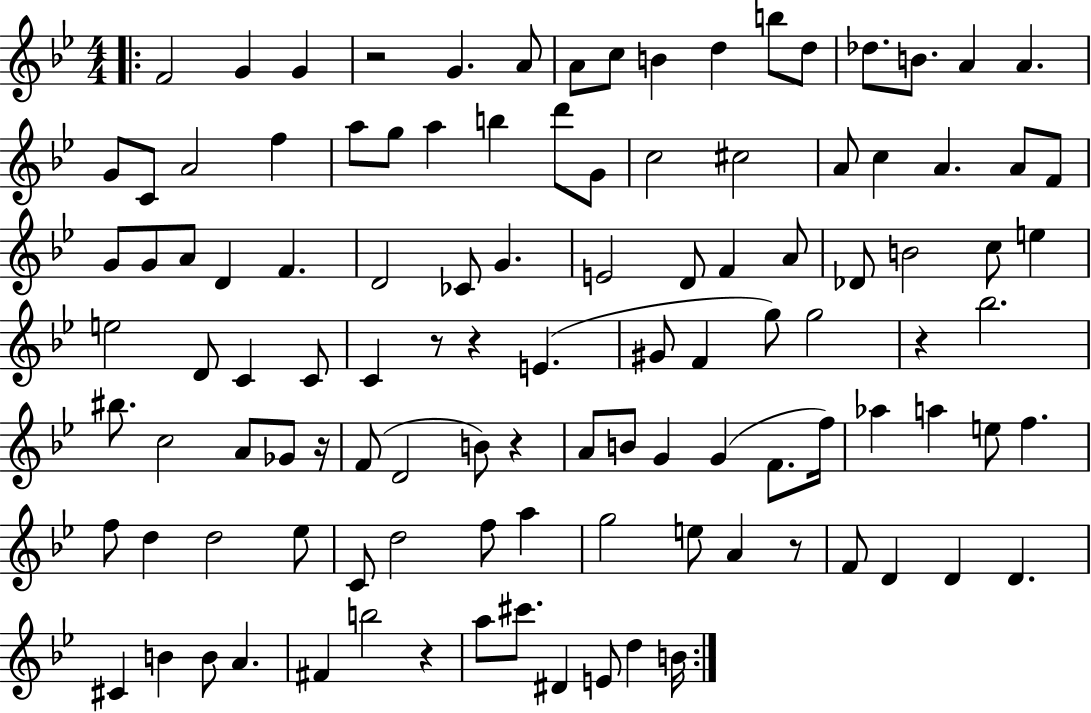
X:1
T:
M:4/4
L:1/8
K:Bb
|: F4 G2 G2 | z4 G3 A | A c =B2 d2 =b d | _d3/2 =B3/2 A2 A3 |
G C A4 f2 | a g a2 =b2 d' G | c4 ^c4 | A c2 A3 A F |
G G A D2 F3 | D4 _C G3 | =E4 D F2 A | _D =B4 c =e2 |
=e4 D C2 C | C2 z z2 (=E3 | ^G F2 =g) =g4 | z2 b6 |
^b3/2 c4 A _G z/2 | (F D4 =B) z2 | A =B G2 (G2 F3/2 f/2) | _a2 =a2 =e f3 |
f d2 d4 e | C d4 f a2 | g4 =e A2 z | F D2 D2 D3 |
^C2 =B2 =B A3 | ^F2 =b4 z2 | a ^c'3/2 ^D2 =E =d2 =B/2 :|